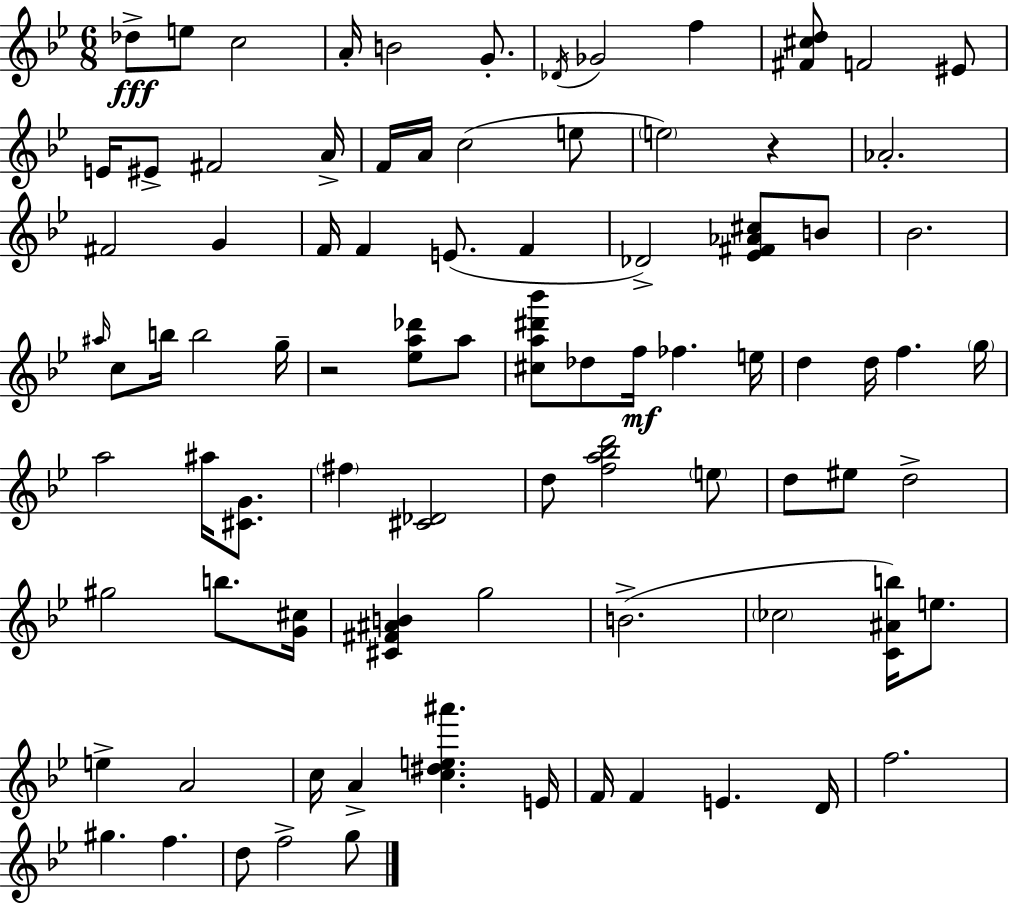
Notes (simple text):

Db5/e E5/e C5/h A4/s B4/h G4/e. {Db4/s} Gb4/h F5/q [F#4,C#5,D5]/e F4/h E#4/e E4/s E#4/e F#4/h A4/s F4/s A4/s C5/h E5/e E5/h R/q Ab4/h. F#4/h G4/q F4/s F4/q E4/e. F4/q Db4/h [Eb4,F#4,Ab4,C#5]/e B4/e Bb4/h. {A#5/s} C5/e B5/s B5/h G5/s R/h [Eb5,A5,Db6]/e A5/e [C#5,A5,D#6,Bb6]/e Db5/e F5/s Fb5/q. E5/s D5/q D5/s F5/q. G5/s A5/h A#5/s [C#4,G4]/e. F#5/q [C#4,Db4]/h D5/e [F5,A5,Bb5,D6]/h E5/e D5/e E#5/e D5/h G#5/h B5/e. [G4,C#5]/s [C#4,F#4,A#4,B4]/q G5/h B4/h. Cb5/h [C4,A#4,B5]/s E5/e. E5/q A4/h C5/s A4/q [C5,D#5,E5,A#6]/q. E4/s F4/s F4/q E4/q. D4/s F5/h. G#5/q. F5/q. D5/e F5/h G5/e